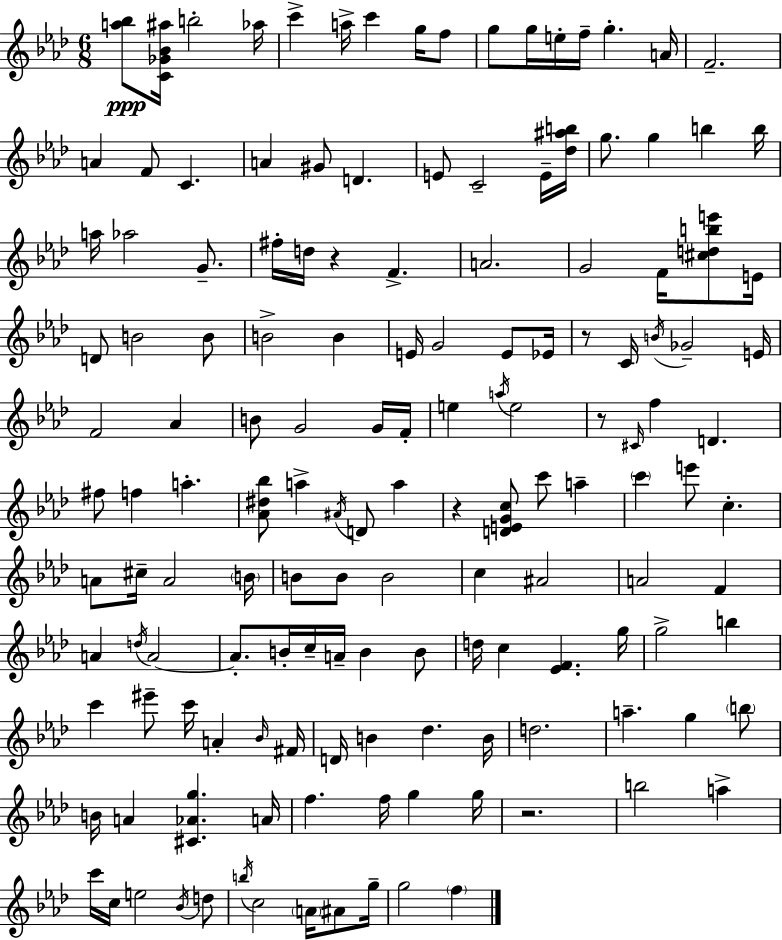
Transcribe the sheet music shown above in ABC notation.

X:1
T:
M:6/8
L:1/8
K:Ab
!ppp![=ab] [C_GB^a]/2 .=b4 _a/2 | !accent!c'2 !accent!=a/2 c'2 g/2 f | g g/2 .=e/2 !tenuto!f/2 .g3 =A/2 | !tenuto!F6 |
=A2 F C3 | =A2 ^G =D3 | =E !tenuto!C4 !tenuto!=E/2 [d^a=b]/2 | g3/2 g2 =b2 =b/2 |
=a/2 _a4 !tenuto!G3/2 | .^f/2 =d/2 z2 !accent!=F3 | =A6 | G4 F/2 [^c=d=b=e'] =E/2 |
=D =B4 =B | !accent!=B4 =B2 | =E/2 G4 =E _E/2 | z C/2 {/=B/2} !tenuto!_G4 =E/2 |
F4 A2 | =B G4 G/2 .F/2 | =e2 {/=a/2} =e4 | z {^C/2} f2 =D3 |
^f =f2 .=a3 | [A^db] !accent!=a2 {/^A/2} =D =a2 | z2 [=D=EGc] c' !tenuto!=a2 | c'2 =e' .c3 |
=A !tenuto!^c/2 =A4 =B/2 | =B =B =B4 | c2 ^A4 | =A4 F2 |
=A2 {/=d/2} =A4- | .=A3/2 .=B/2 !tenuto!c/2 !tenuto!=A/2 =B2 =B | =d/2 c2 [EF]3 g/2 | !accent!g4 =b2 |
c'2 !tenuto!^e' c'/2 .=A2 {B/2} ^F/2 | =D/2 =B2 _d3 =B/2 | =d6 | !tenuto!=a3 g2 =b |
=B/2 =A2 [^C_Ag]3 =A/2 | f3 f/2 g2 g/2 | z6 | =b4 !accent!=a2 |
c'/2 c/2 =e4 {/B/2} =d | {/=b/2} c4 =A/2 ^A !tenuto!g/2 | g4 f2 |]